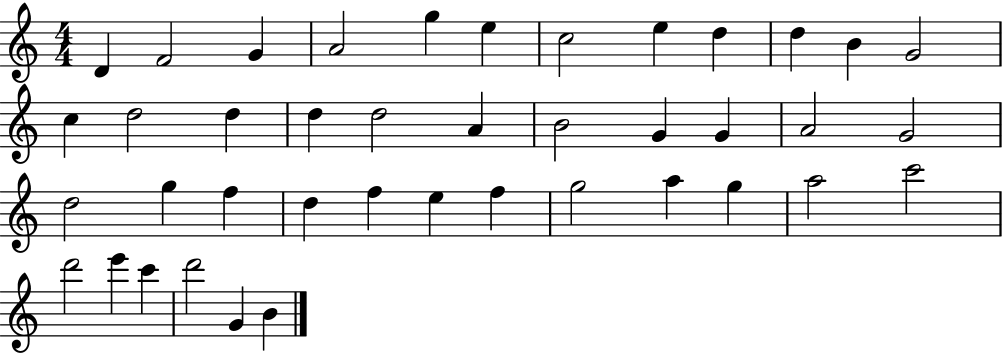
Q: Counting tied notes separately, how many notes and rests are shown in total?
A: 41